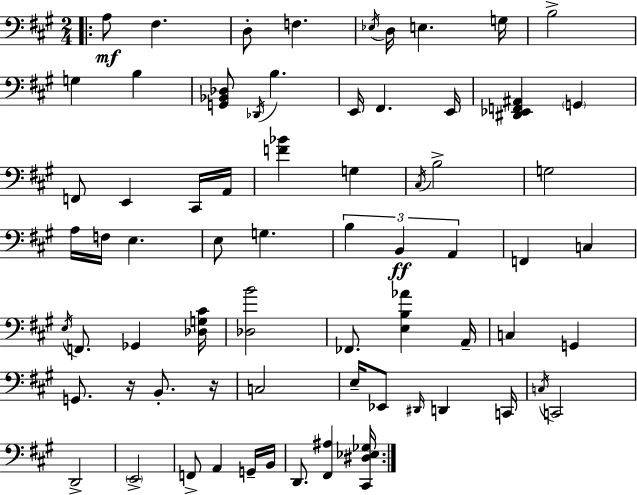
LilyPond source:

{
  \clef bass
  \numericTimeSignature
  \time 2/4
  \key a \major
  \repeat volta 2 { \bar ".|:" a8\mf fis4. | d8-. f4. | \acciaccatura { ees16 } d16 e4. g16 | b2-> | \break g4 b4 | <g, bes, des>8 \acciaccatura { des,16 } b4. | e,16 fis,4. e,16 | <dis, ees, f, ais,>4 \parenthesize g,4 | \break f,8 e,4 cis,16 a,16 | <f' bes'>4 g4 | \acciaccatura { cis16 } b2-> | g2 | \break a16 f16 e4. | e8 g4. | \tuplet 3/2 { b4 b,4\ff a,4 } | f,4 c4 | \break \acciaccatura { e16 } f,8. ges,4 <des g cis'>16 | <des b'>2 | fes,8. <e b aes'>4 a,16-- | c4 g,4 | \break g,8. r16 b,8.-. r16 | c2 | e16-- ees,8 \grace { dis,16 } d,4 c,16 | \acciaccatura { c16 } c,2 | \break d,2-> | \parenthesize e,2-> | f,8-> a,4 g,16-- b,16 | d,8. <fis, ais>4 <cis, dis ees ges>16 | \break }
}